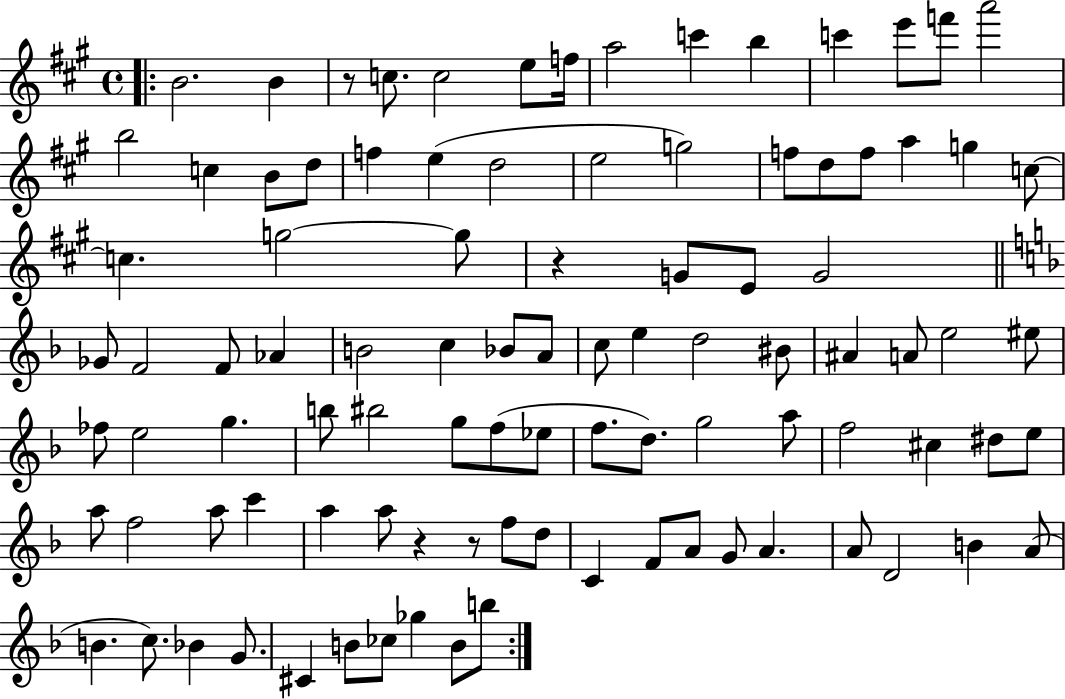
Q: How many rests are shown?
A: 4